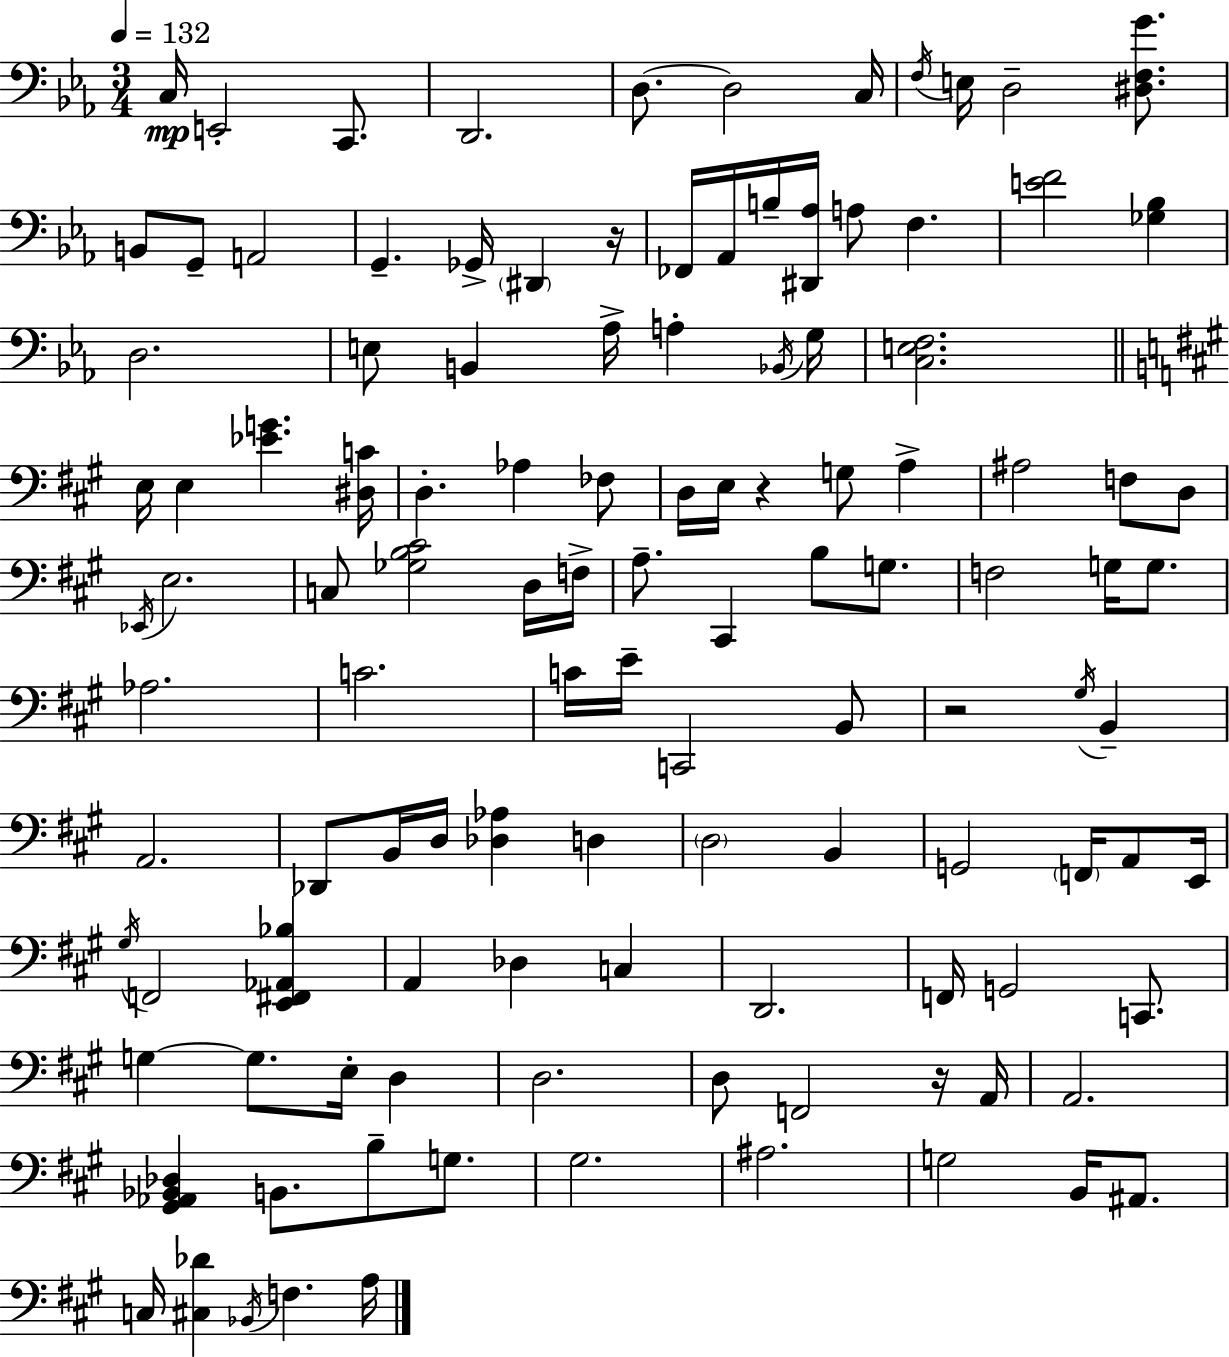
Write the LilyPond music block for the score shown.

{
  \clef bass
  \numericTimeSignature
  \time 3/4
  \key ees \major
  \tempo 4 = 132
  c16\mp e,2-. c,8. | d,2. | d8.~ d2 c16 | \acciaccatura { f16 } e16 d2-- <dis f g'>8. | \break b,8 g,8-- a,2 | g,4.-- ges,16-> \parenthesize dis,4 r16 | fes,16 aes,16 b16-- <dis, aes>16 a8 f4. | <e' f'>2 <ges bes>4 | \break d2. | e8 b,4 aes16-> a4-. \acciaccatura { bes,16 } g16 | <c e f>2. | \bar "||" \break \key a \major e16 e4 <ees' g'>4. <dis c'>16 | d4.-. aes4 fes8 | d16 e16 r4 g8 a4-> | ais2 f8 d8 | \break \acciaccatura { ees,16 } e2. | c8 <ges b cis'>2 d16 f16-> | a8.-- cis,4 b8 g8. | f2 g16 g8. | \break aes2. | c'2. | c'16 e'16-- c,2 b,8 | r2 \acciaccatura { gis16 } b,4-- | \break a,2. | des,8 b,16 d16 <des aes>4 d4 | \parenthesize d2 b,4 | g,2 \parenthesize f,16 a,8 e,16 | \break \acciaccatura { gis16 } f,2 <e, fis, aes, bes>4 | a,4 des4 c4 | d,2. | f,16 g,2 c,8. | \break g4~ g8. e16-. d4 | d2. | d8 f,2 r16 a,16 | a,2. | \break <gis, aes, bes, des>4 b,8. b8-- g8. | gis2. | ais2. | g2 b,16 ais,8. | \break c16 <cis des'>4 \acciaccatura { bes,16 } f4. a16 | \bar "|."
}